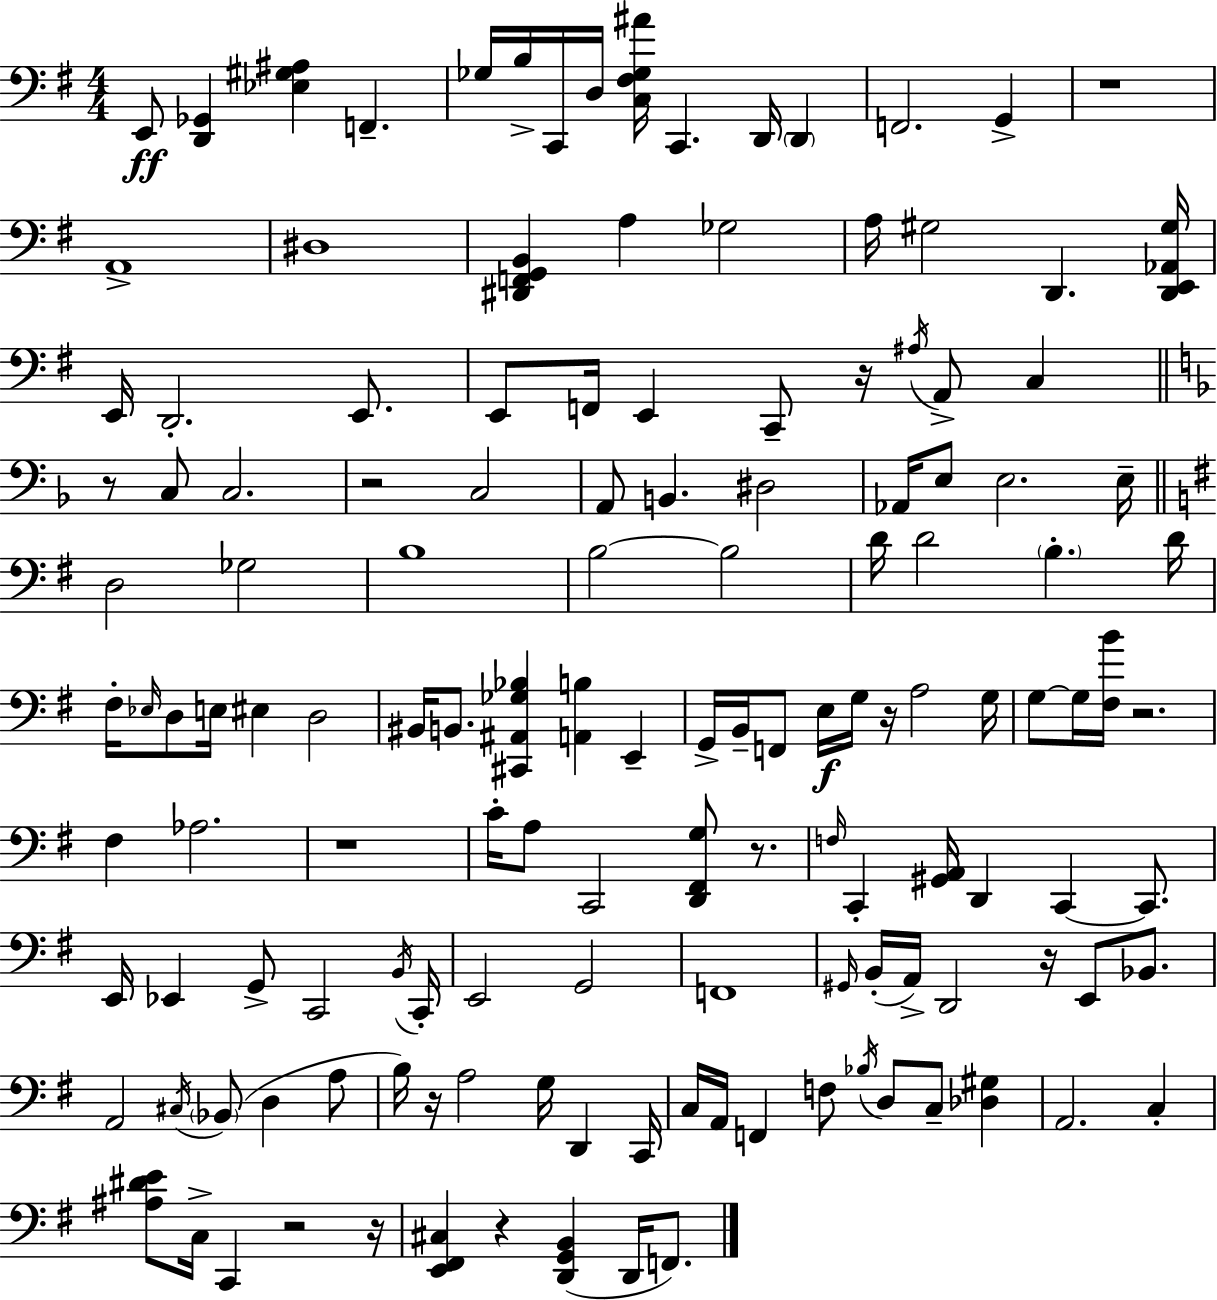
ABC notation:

X:1
T:
M:4/4
L:1/8
K:Em clef=bass
!ff!E,, [D,,_G,,]2 [_E,^G,^A,]2 !tenuto!=F,,3 | _G,/2 !accent!B,/2 C,,/2 D,/2 [C,F,_G,^A]/2 C,,3 D,,/2 D,,2 | =F,,6 !accent!G,,2 | z8 |
!accent!A,,8 | ^D,8 | [^D,,=F,,G,,B,,]2 A,2 _G,4 | A,/2 ^G,4 D,,3 [D,,E,,_A,,^G,]/2 |
E,,/2 .D,,6 E,,3/2 | E,, =F,,/2 E,,2 !tenuto!C,, z/2 {/^A,/2} !accent!=A,, C,2 ||
K:F clef=bass
z C, C,6 | z4 C,4 | A,, =B,,3 ^D,4 | _A,,/2 E, E,6 !tenuto!E,/2 ||
K:G clef=bass
D,4 _G,4 | B,8 | B,4- B,4 | D/2 D4 .B,3 D/2 |
.F,/2 {_E,/2} D, =E,/2 ^E,2 D,4 | ^B,,/2 =B,,3/2 [^C,,^A,,_G,_B,]2 [=A,,=B,]2 !tenuto!E,,2 | !accent!G,,/2 !tenuto!B,,/2 =F,, !f!E,/2 G,/2 z/2 A,4 G,/2 | G,- G,/2 [F,B]/2 z6 |
F,2 _A,6 | z8 | .C/2 A, C,,4 [D,,F,,G,] z3/2 | {=F,/2} .C,,2 [^G,,A,,]/2 D,,2 C,,2- C,,3/2 |
E,,/2 _E,,2 !accent!G,, C,,4 {/B,,/2} .C,,/2 | E,,4 G,,4 | =F,,8 | {^G,,/2} (.B,,/2 !accent!A,,/2) D,,4 z/2 E,, _B,,3/2 |
A,,4 {/^C,/2} (_B,, D,2 A, | B,/2) z/2 A,4 G,/2 D,,2 C,,/2 | C,/2 A,,/2 =F,,2 =F, {/_B,/2} D, !tenuto!C, [_D,^G,]2 | A,,6 .C,2 |
[^A,^DE] !accent!C,/2 C,,2 z4 z/2 | [E,,F,,^C,]2 z2 ([D,,G,,B,,]2 D,,/2 =F,,3/2) |]